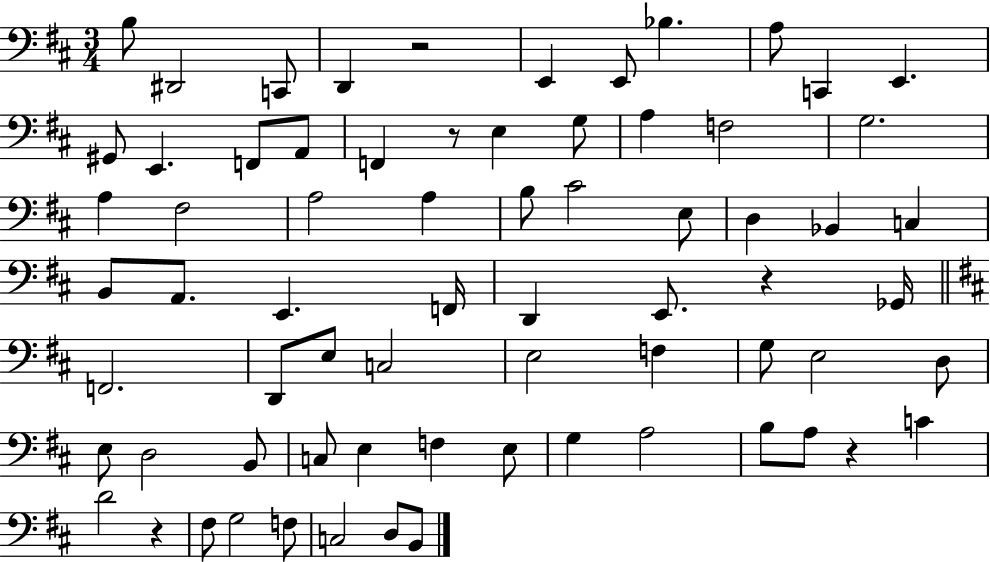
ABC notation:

X:1
T:
M:3/4
L:1/8
K:D clef=bass
B, ^D,,4 =C,, | D,,2 z4 | E,,2 E,, _B,3 | A, =C,,2 E,,3 |
^G,, E,,3 =F,, A,, | =F,,2 z E,2 G, | A,2 =F,4 | G,6 |
A,2 F,4 | A,4 A,2 | B, C4 E, | D,2 _B,,2 =C,2 |
B,, A,,3/2 E,,3 =F,,/2 | D,,2 E,,3/2 z2 _G,,/2 ||
K:D clef=bass
=F,,6 | D,, E, =C,4 | E,4 =F,2 | G, E,4 D, |
E, D,4 B,, | =C, E,2 =F,2 E, | G,2 A,4 | B, A, z2 =C2 |
D4 z2 | F, G,4 =F, | =C,4 D, B,, |]